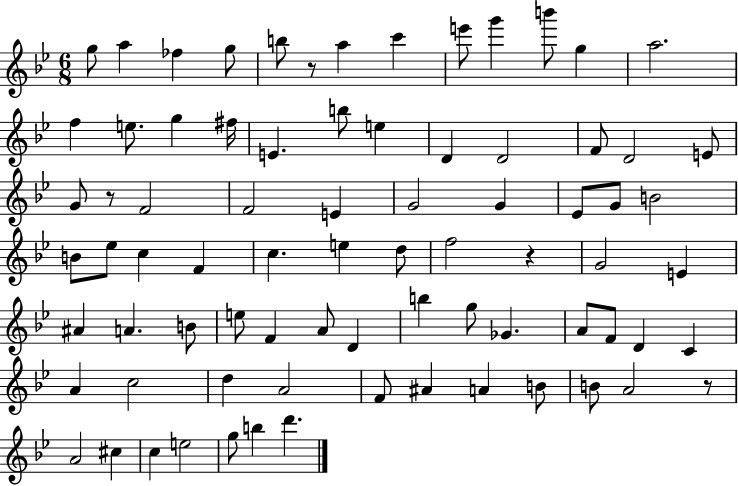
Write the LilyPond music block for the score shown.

{
  \clef treble
  \numericTimeSignature
  \time 6/8
  \key bes \major
  g''8 a''4 fes''4 g''8 | b''8 r8 a''4 c'''4 | e'''8 g'''4 b'''8 g''4 | a''2. | \break f''4 e''8. g''4 fis''16 | e'4. b''8 e''4 | d'4 d'2 | f'8 d'2 e'8 | \break g'8 r8 f'2 | f'2 e'4 | g'2 g'4 | ees'8 g'8 b'2 | \break b'8 ees''8 c''4 f'4 | c''4. e''4 d''8 | f''2 r4 | g'2 e'4 | \break ais'4 a'4. b'8 | e''8 f'4 a'8 d'4 | b''4 g''8 ges'4. | a'8 f'8 d'4 c'4 | \break a'4 c''2 | d''4 a'2 | f'8 ais'4 a'4 b'8 | b'8 a'2 r8 | \break a'2 cis''4 | c''4 e''2 | g''8 b''4 d'''4. | \bar "|."
}